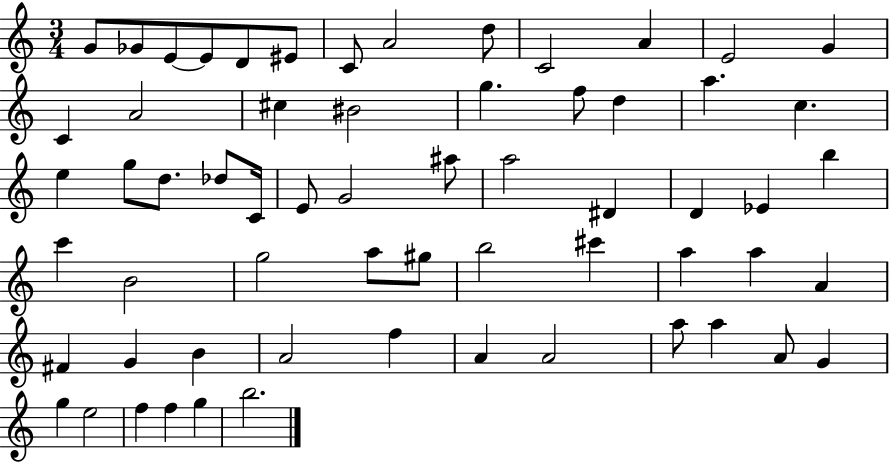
{
  \clef treble
  \numericTimeSignature
  \time 3/4
  \key c \major
  g'8 ges'8 e'8~ e'8 d'8 eis'8 | c'8 a'2 d''8 | c'2 a'4 | e'2 g'4 | \break c'4 a'2 | cis''4 bis'2 | g''4. f''8 d''4 | a''4. c''4. | \break e''4 g''8 d''8. des''8 c'16 | e'8 g'2 ais''8 | a''2 dis'4 | d'4 ees'4 b''4 | \break c'''4 b'2 | g''2 a''8 gis''8 | b''2 cis'''4 | a''4 a''4 a'4 | \break fis'4 g'4 b'4 | a'2 f''4 | a'4 a'2 | a''8 a''4 a'8 g'4 | \break g''4 e''2 | f''4 f''4 g''4 | b''2. | \bar "|."
}